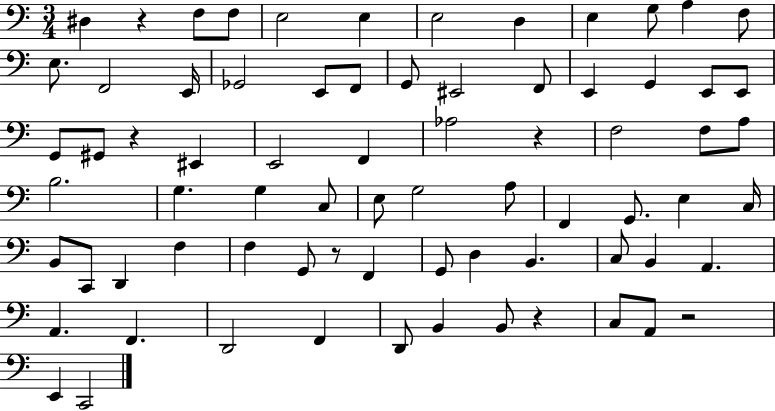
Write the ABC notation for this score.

X:1
T:
M:3/4
L:1/8
K:C clef=bass
^D,2 z2 F, F, | E,4 E,2 | E,4 D,2 | E,2 G, A,2 F, |
E,3/2 F,,4 E,,/2 | _G,,4 E,, F,, | G,, ^E,,4 F,, | E,,2 G,,2 E,, E,, |
G,, ^G,, z2 ^E,,2 | E,,4 F,,2 | _A,4 z2 | F,4 F, A, |
B,6 | G,3 G,2 C, | E, G,4 A, | F,,2 G,,3/2 E,2 C,/2 |
B,, C,, D,,2 F,2 | F,2 G,, z F,,2 | G,, D,2 B,,3 | C, B,,2 A,,3 |
A,,3 F,,3 | D,,4 F,,2 | D,, B,,2 B,, z2 | C, A,, z4 |
E,,2 C,,4 |]